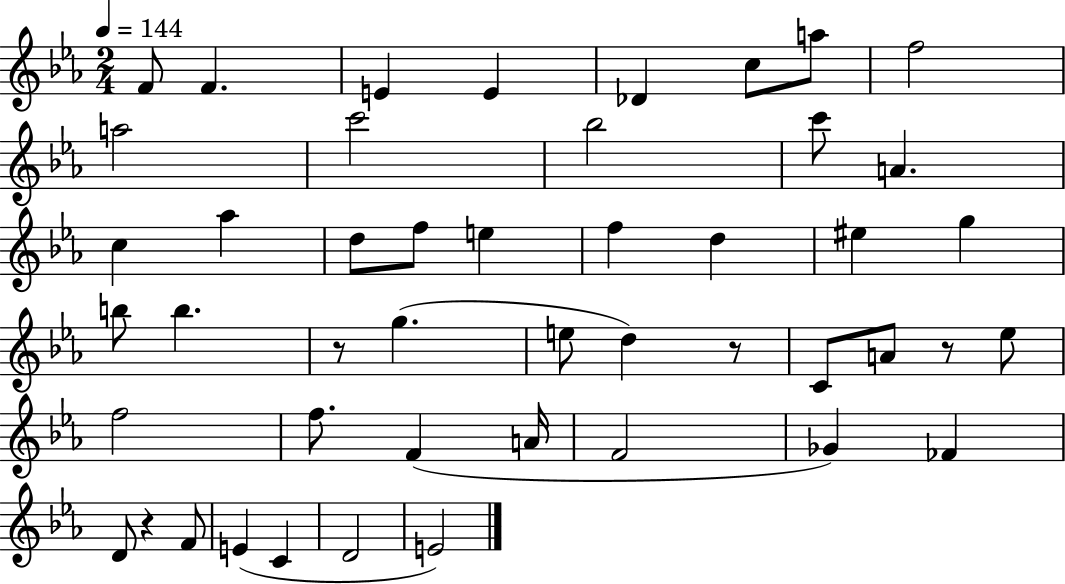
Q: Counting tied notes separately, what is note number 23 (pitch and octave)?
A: B5